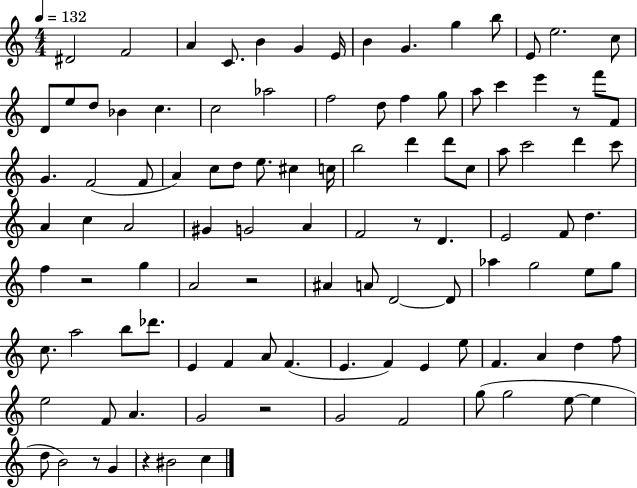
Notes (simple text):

D#4/h F4/h A4/q C4/e. B4/q G4/q E4/s B4/q G4/q. G5/q B5/e E4/e E5/h. C5/e D4/e E5/e D5/e Bb4/q C5/q. C5/h Ab5/h F5/h D5/e F5/q G5/e A5/e C6/q E6/q R/e F6/e F4/e G4/q. F4/h F4/e A4/q C5/e D5/e E5/e. C#5/q C5/s B5/h D6/q D6/e C5/e A5/e C6/h D6/q C6/e A4/q C5/q A4/h G#4/q G4/h A4/q F4/h R/e D4/q. E4/h F4/e D5/q. F5/q R/h G5/q A4/h R/h A#4/q A4/e D4/h D4/e Ab5/q G5/h E5/e G5/e C5/e. A5/h B5/e Db6/e. E4/q F4/q A4/e F4/q. E4/q. F4/q E4/q E5/e F4/q. A4/q D5/q F5/e E5/h F4/e A4/q. G4/h R/h G4/h F4/h G5/e G5/h E5/e E5/q D5/e B4/h R/e G4/q R/q B#4/h C5/q